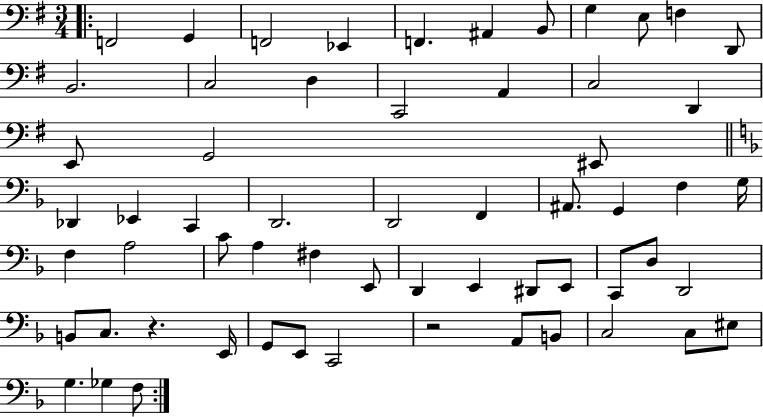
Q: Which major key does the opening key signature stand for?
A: G major